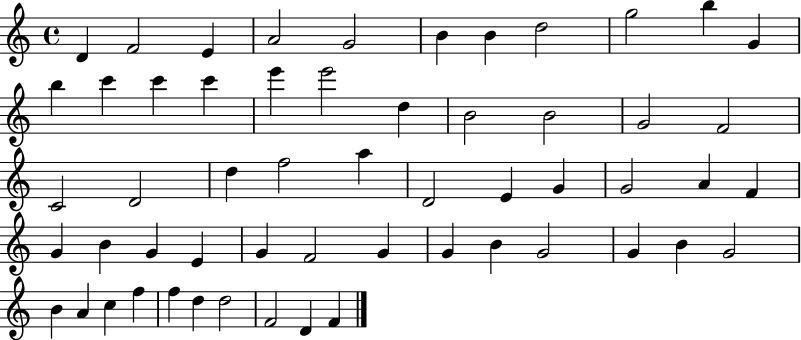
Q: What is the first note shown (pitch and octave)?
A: D4